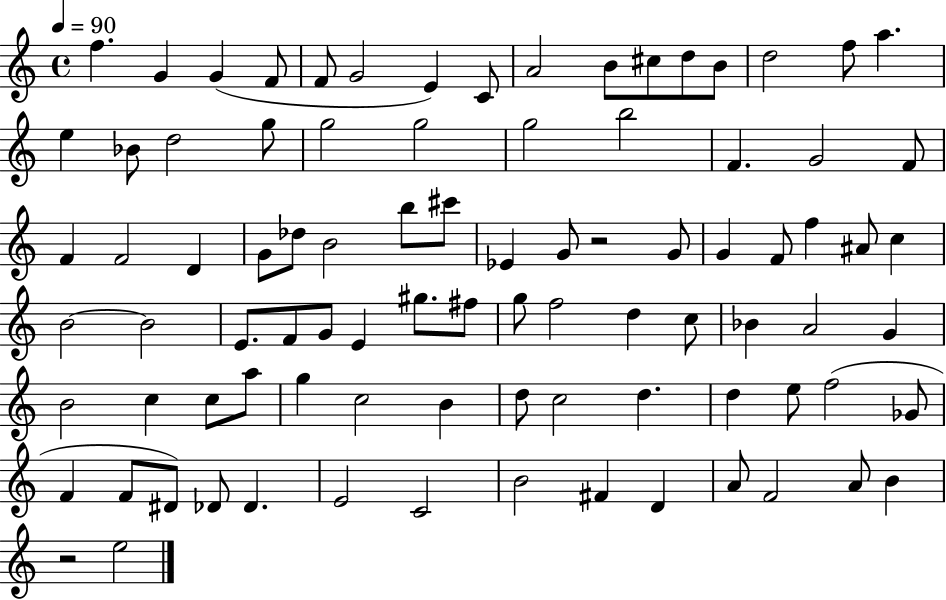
{
  \clef treble
  \time 4/4
  \defaultTimeSignature
  \key c \major
  \tempo 4 = 90
  f''4. g'4 g'4( f'8 | f'8 g'2 e'4) c'8 | a'2 b'8 cis''8 d''8 b'8 | d''2 f''8 a''4. | \break e''4 bes'8 d''2 g''8 | g''2 g''2 | g''2 b''2 | f'4. g'2 f'8 | \break f'4 f'2 d'4 | g'8 des''8 b'2 b''8 cis'''8 | ees'4 g'8 r2 g'8 | g'4 f'8 f''4 ais'8 c''4 | \break b'2~ b'2 | e'8. f'8 g'8 e'4 gis''8. fis''8 | g''8 f''2 d''4 c''8 | bes'4 a'2 g'4 | \break b'2 c''4 c''8 a''8 | g''4 c''2 b'4 | d''8 c''2 d''4. | d''4 e''8 f''2( ges'8 | \break f'4 f'8 dis'8) des'8 des'4. | e'2 c'2 | b'2 fis'4 d'4 | a'8 f'2 a'8 b'4 | \break r2 e''2 | \bar "|."
}